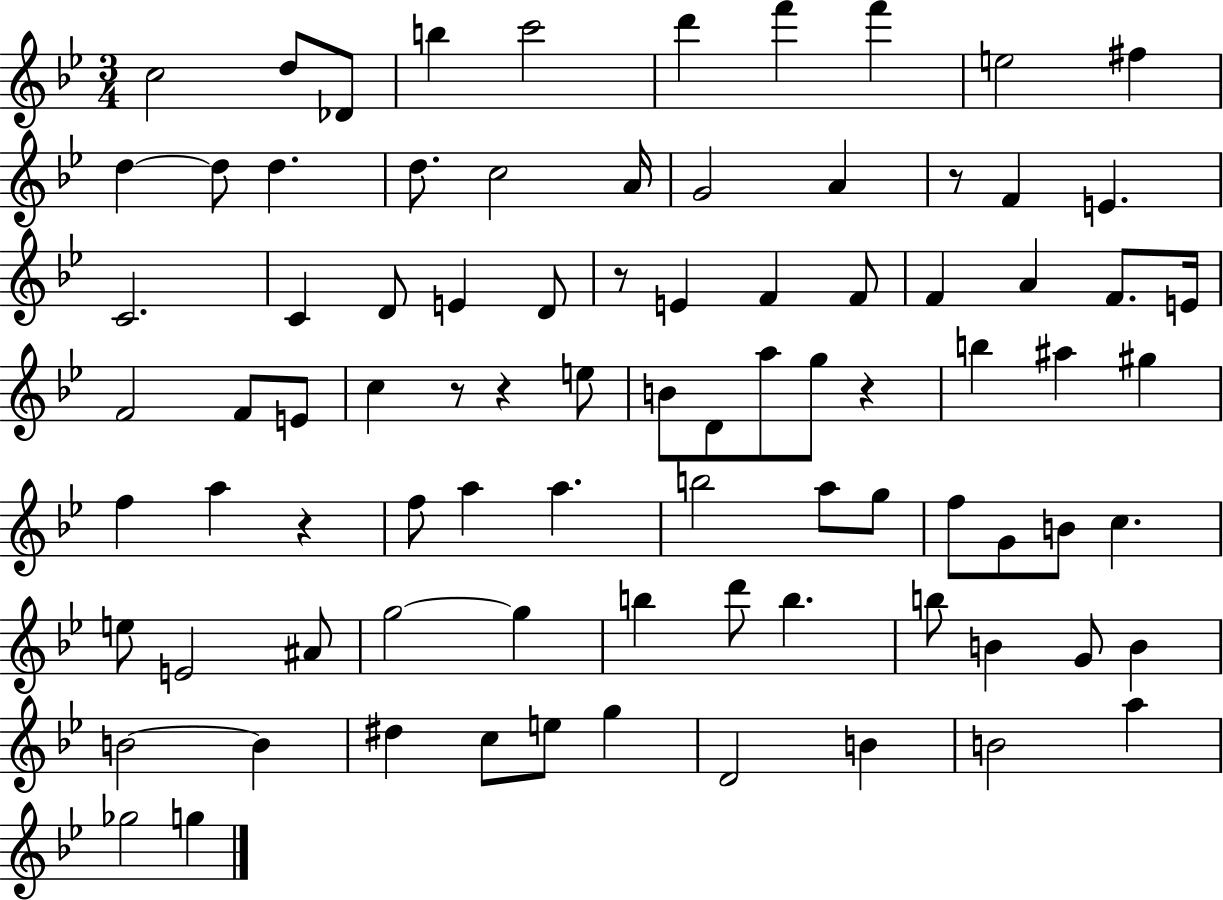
X:1
T:
M:3/4
L:1/8
K:Bb
c4 d _D | =b2 c'4 | d'2 f'2 f'2 | =e4 ^f2 |
d2- d d3 | d3/2 c4 A/2 | G4 A2 | z F2 =E3 |
C6 | C2 D =E2 D | z =E2 F2 F | F2 A2 F3/2 =E/2 |
F4 F =E | c2 z z2 =e | =B D a g z2 | =b2 ^a2 ^g2 |
f2 a2 z2 | f a2 a3 | =b4 a g | f G =B c3 |
=e =E4 ^A | g4- g2 | =b2 d' =b3 | =b =B2 G =B2 |
=B4- =B2 | ^d2 c =e g2 | D4 =B2 | =B4 a2 |
_g4 =g2 |]